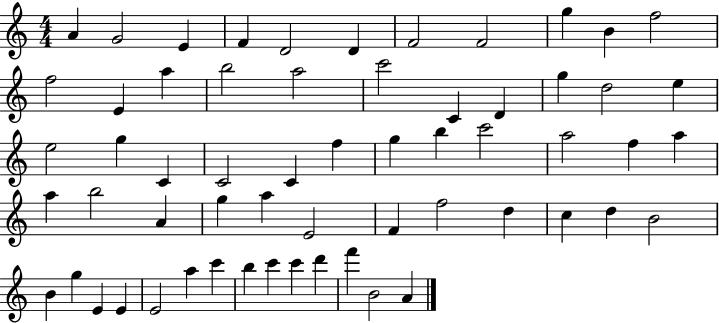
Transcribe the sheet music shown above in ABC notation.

X:1
T:
M:4/4
L:1/8
K:C
A2 G4 E2 | F2 D4 D2 | F4 F4 | g2 B2 f4 |
f4 E2 a2 | b4 a4 | c'4 C2 D2 | g2 d4 e2 |
e4 g2 C2 | C4 C2 f2 | g2 b2 c'4 | a4 f2 a2 |
a2 b4 A2 | g2 a2 E4 | F2 f4 d2 | c2 d2 B4 |
B2 g2 E2 E2 | E4 a2 c'2 | b2 c'2 c'2 d'2 | f'2 B4 A2 |]